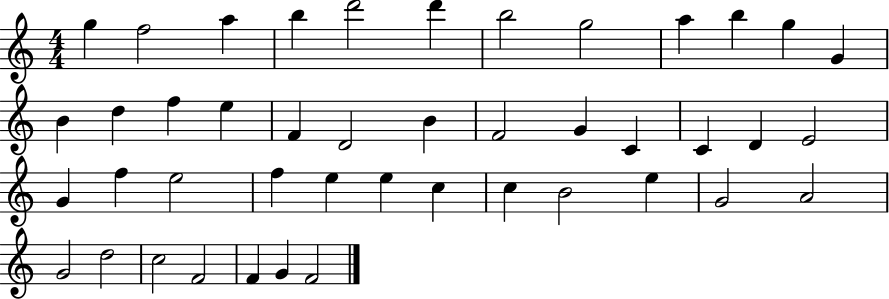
G5/q F5/h A5/q B5/q D6/h D6/q B5/h G5/h A5/q B5/q G5/q G4/q B4/q D5/q F5/q E5/q F4/q D4/h B4/q F4/h G4/q C4/q C4/q D4/q E4/h G4/q F5/q E5/h F5/q E5/q E5/q C5/q C5/q B4/h E5/q G4/h A4/h G4/h D5/h C5/h F4/h F4/q G4/q F4/h